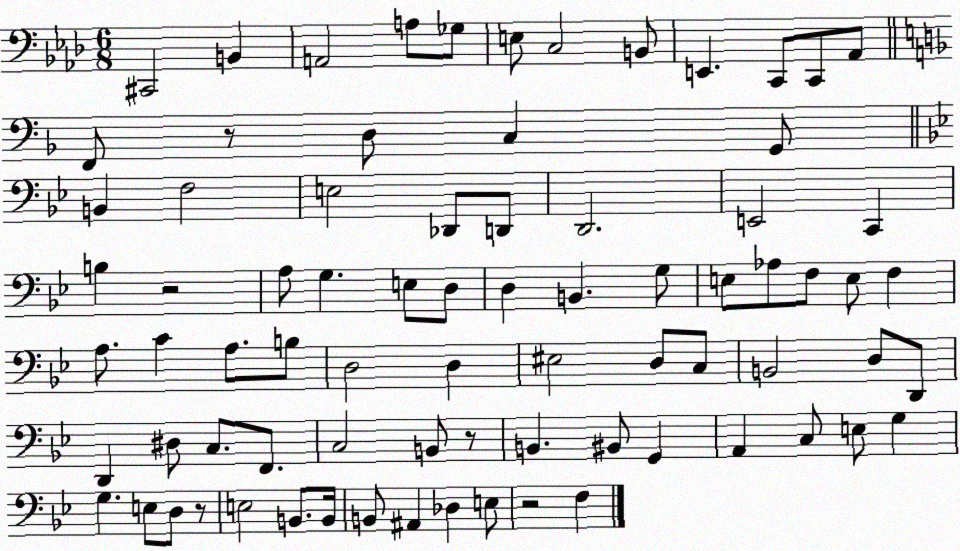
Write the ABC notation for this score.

X:1
T:
M:6/8
L:1/8
K:Ab clef=bass
^C,,4 =B,,2 | =A,,4 =A, _G, | =E, C,4 =B,, | =E,,3 C,, C,, A,, ||
K:Dm clef=bass
F,, z D, C,2 G,, ||
K:Bb clef=bass
=B,,2 F,4 | =E,4 _D,, =D,, | D,,6 | =E,,4 C,,2 |
=B,2 z4 | A, G,3 =E, D, | D,2 =B,,3 G, | =E, _A, F, =E, F,2 |
A,3/2 C2 A,3/2 =B, | D,4 D,2 | ^E,4 D, C, | =B,,4 D, D,, |
D,,2 ^D, C,3/2 F,,3/2 | C,4 =B,, z | =B,,3 ^B,, G,,2 | A,,2 C, =E, G,2 |
G,3 =E, D, z | =E,4 =B,,3/2 =B,,/2 | =B,, ^A,,2 _D,2 =E, | z4 F,2 |]